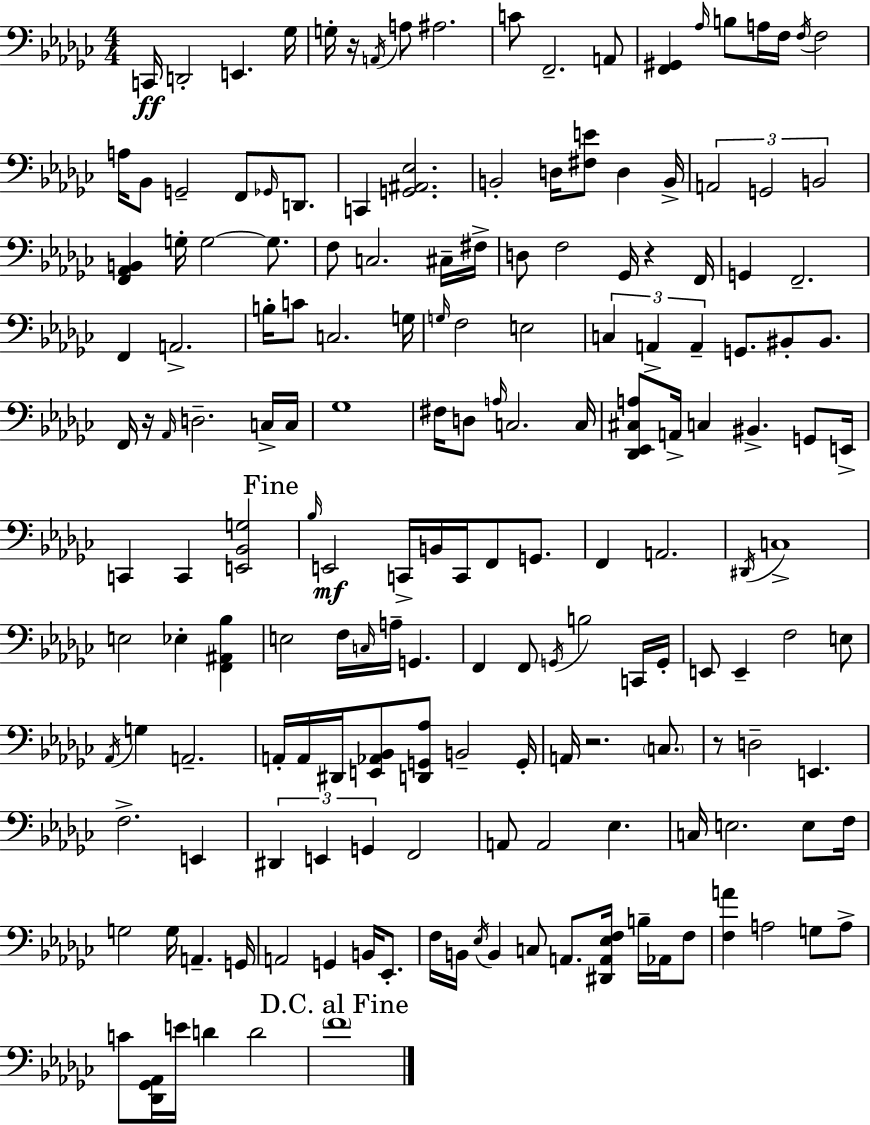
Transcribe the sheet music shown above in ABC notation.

X:1
T:
M:4/4
L:1/8
K:Ebm clef=bass
!ff!=C,,/2 .=D,,4 =E,,3 G,/2 | .=G,/2 z/2 {/=A,,/2} =A, ^A,6 | =C !tenuto!F,,6 =A,, | [F,,^G,,]2 {A,/2} =B, =A,/2 F,/2 {/F,/2} F,4 |
=A,/2 B,, !tenuto!=G,,4 F,, {_G,,/2} =D,,3/2 | =C,,2 [=G,,^A,,E,]6 | .=B,,4 =D,/2 [^F,=E] =D,2 !accent!=B,,/2 | (3=A,,4 =G,,4 =B,,4 |
[F,,A,,=B,,]2 .=G,/2 =G,4- =G,3/2 | F, =C,6 !tenuto!^C,/2 !accent!^F,/2 | =D, F,4 G,,/2 z2 F,,/2 | =G,,2 !tenuto!F,,6 |
F,,2 !accent!=A,,6 | .=B,/2 =C =C,6 =G,/2 | {=G,/2} F,4 =E,4 | (3=C,2 !accent!=A,,2 !tenuto!=A,,2 =G,,3/2 .^B,, ^B,,3/2 |
F,,/2 z/2 {A,,/2} !tenuto!=D,6 !accent!=C,/2 =C,/2 | G,8 | ^F,/2 =D, {=A,/2} =C,6 =C,/2 | [D,,E,,^C,=A,] !accent!=A,,/2 =C,2 !accent!^B,,3 =G,, !accent!=E,,/2 |
=C,,2 =C,,2 [=E,,B,,=G,]4 "^Fine"| {B,/2} !mf!=E,,4 !accent!=C,,/2 =B,,/2 =C,,/2 F,, =G,,3/2 | F,,2 =A,,6 | {/^D,,/2} !accent!=C,8 |
=E,4 ._E,2 [F,,^A,,B,]2 | =E,4 F,/2 {=C,/2} !tenuto!=A,/2 =G,,3 | F,,2 F,, {/=G,,/2} =B,4 =C,,/2 .=G,,/2 | =E,, !tenuto!=E,,2 F,4 =E, |
{/A,,/2} =G,2 !tenuto!=A,,6 | .=A,,/2 =A,,/2 ^D,,/2 [=E,,_A,,B,,] [=D,,=G,,_A,] !tenuto!=B,,4 .=G,,/2 | =A,,/2 z6 =C,3/2 | z !tenuto!=D,4 =E,,3 |
!accent!F,6 =E,,2 | (3^D,,2 =E,,2 =G,,2 F,,4 | =A,, =A,,4 E,3 | =C,/2 =E,6 =E, F,/2 |
=G,4 =G,/2 !tenuto!=A,,3 =G,,/2 | =A,,4 =G,,2 =B,,/2 .E,,3/2 | F,/2 =B,,/2 {/E,/2} =B,,2 =C, =A,,3/2 [^D,,=A,,E,F,]/2 !tenuto!=B,/2 _A,,/2 F, | [F,=A]2 =A,4 =G, !accent!=A, |
=C [D,,G,,A,,]/2 =E/2 =D2 =D4 | F8 "^D.C. al Fine"|]